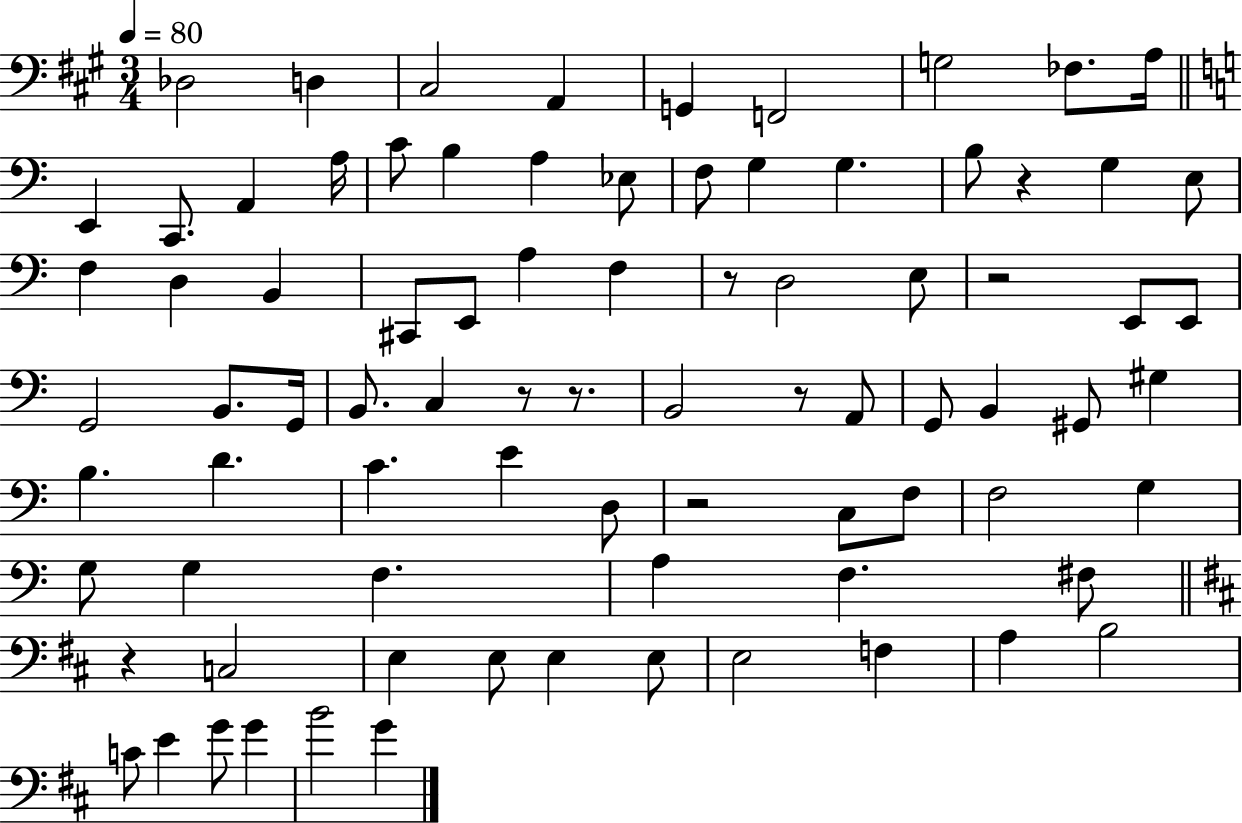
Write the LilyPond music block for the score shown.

{
  \clef bass
  \numericTimeSignature
  \time 3/4
  \key a \major
  \tempo 4 = 80
  des2 d4 | cis2 a,4 | g,4 f,2 | g2 fes8. a16 | \break \bar "||" \break \key c \major e,4 c,8. a,4 a16 | c'8 b4 a4 ees8 | f8 g4 g4. | b8 r4 g4 e8 | \break f4 d4 b,4 | cis,8 e,8 a4 f4 | r8 d2 e8 | r2 e,8 e,8 | \break g,2 b,8. g,16 | b,8. c4 r8 r8. | b,2 r8 a,8 | g,8 b,4 gis,8 gis4 | \break b4. d'4. | c'4. e'4 d8 | r2 c8 f8 | f2 g4 | \break g8 g4 f4. | a4 f4. fis8 | \bar "||" \break \key d \major r4 c2 | e4 e8 e4 e8 | e2 f4 | a4 b2 | \break c'8 e'4 g'8 g'4 | b'2 g'4 | \bar "|."
}